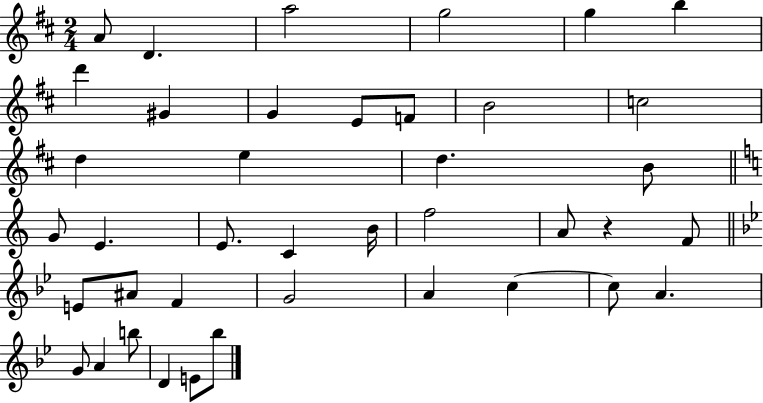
A4/e D4/q. A5/h G5/h G5/q B5/q D6/q G#4/q G4/q E4/e F4/e B4/h C5/h D5/q E5/q D5/q. B4/e G4/e E4/q. E4/e. C4/q B4/s F5/h A4/e R/q F4/e E4/e A#4/e F4/q G4/h A4/q C5/q C5/e A4/q. G4/e A4/q B5/e D4/q E4/e Bb5/e